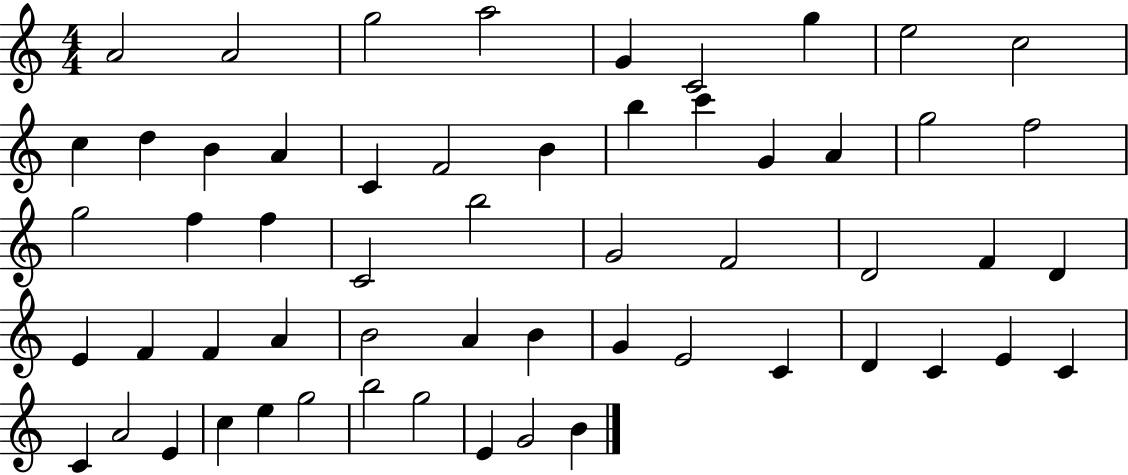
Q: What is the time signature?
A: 4/4